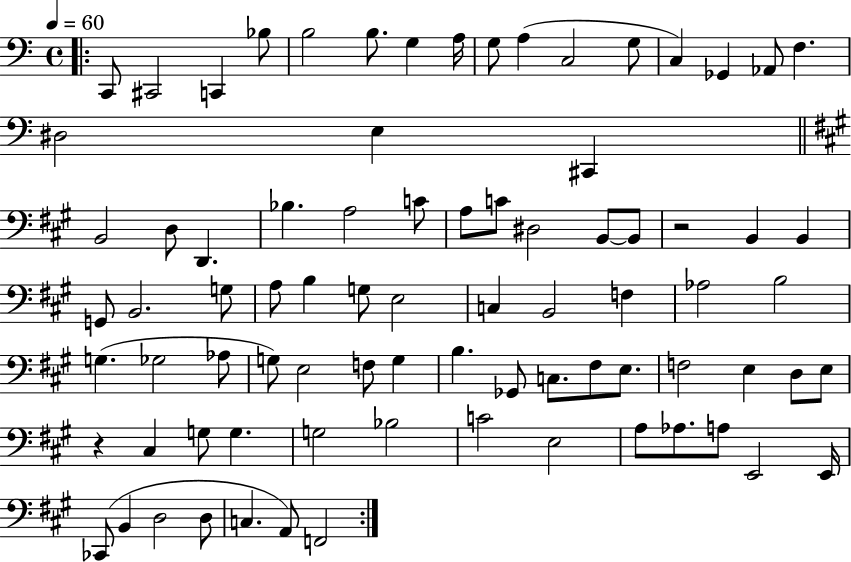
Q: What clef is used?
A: bass